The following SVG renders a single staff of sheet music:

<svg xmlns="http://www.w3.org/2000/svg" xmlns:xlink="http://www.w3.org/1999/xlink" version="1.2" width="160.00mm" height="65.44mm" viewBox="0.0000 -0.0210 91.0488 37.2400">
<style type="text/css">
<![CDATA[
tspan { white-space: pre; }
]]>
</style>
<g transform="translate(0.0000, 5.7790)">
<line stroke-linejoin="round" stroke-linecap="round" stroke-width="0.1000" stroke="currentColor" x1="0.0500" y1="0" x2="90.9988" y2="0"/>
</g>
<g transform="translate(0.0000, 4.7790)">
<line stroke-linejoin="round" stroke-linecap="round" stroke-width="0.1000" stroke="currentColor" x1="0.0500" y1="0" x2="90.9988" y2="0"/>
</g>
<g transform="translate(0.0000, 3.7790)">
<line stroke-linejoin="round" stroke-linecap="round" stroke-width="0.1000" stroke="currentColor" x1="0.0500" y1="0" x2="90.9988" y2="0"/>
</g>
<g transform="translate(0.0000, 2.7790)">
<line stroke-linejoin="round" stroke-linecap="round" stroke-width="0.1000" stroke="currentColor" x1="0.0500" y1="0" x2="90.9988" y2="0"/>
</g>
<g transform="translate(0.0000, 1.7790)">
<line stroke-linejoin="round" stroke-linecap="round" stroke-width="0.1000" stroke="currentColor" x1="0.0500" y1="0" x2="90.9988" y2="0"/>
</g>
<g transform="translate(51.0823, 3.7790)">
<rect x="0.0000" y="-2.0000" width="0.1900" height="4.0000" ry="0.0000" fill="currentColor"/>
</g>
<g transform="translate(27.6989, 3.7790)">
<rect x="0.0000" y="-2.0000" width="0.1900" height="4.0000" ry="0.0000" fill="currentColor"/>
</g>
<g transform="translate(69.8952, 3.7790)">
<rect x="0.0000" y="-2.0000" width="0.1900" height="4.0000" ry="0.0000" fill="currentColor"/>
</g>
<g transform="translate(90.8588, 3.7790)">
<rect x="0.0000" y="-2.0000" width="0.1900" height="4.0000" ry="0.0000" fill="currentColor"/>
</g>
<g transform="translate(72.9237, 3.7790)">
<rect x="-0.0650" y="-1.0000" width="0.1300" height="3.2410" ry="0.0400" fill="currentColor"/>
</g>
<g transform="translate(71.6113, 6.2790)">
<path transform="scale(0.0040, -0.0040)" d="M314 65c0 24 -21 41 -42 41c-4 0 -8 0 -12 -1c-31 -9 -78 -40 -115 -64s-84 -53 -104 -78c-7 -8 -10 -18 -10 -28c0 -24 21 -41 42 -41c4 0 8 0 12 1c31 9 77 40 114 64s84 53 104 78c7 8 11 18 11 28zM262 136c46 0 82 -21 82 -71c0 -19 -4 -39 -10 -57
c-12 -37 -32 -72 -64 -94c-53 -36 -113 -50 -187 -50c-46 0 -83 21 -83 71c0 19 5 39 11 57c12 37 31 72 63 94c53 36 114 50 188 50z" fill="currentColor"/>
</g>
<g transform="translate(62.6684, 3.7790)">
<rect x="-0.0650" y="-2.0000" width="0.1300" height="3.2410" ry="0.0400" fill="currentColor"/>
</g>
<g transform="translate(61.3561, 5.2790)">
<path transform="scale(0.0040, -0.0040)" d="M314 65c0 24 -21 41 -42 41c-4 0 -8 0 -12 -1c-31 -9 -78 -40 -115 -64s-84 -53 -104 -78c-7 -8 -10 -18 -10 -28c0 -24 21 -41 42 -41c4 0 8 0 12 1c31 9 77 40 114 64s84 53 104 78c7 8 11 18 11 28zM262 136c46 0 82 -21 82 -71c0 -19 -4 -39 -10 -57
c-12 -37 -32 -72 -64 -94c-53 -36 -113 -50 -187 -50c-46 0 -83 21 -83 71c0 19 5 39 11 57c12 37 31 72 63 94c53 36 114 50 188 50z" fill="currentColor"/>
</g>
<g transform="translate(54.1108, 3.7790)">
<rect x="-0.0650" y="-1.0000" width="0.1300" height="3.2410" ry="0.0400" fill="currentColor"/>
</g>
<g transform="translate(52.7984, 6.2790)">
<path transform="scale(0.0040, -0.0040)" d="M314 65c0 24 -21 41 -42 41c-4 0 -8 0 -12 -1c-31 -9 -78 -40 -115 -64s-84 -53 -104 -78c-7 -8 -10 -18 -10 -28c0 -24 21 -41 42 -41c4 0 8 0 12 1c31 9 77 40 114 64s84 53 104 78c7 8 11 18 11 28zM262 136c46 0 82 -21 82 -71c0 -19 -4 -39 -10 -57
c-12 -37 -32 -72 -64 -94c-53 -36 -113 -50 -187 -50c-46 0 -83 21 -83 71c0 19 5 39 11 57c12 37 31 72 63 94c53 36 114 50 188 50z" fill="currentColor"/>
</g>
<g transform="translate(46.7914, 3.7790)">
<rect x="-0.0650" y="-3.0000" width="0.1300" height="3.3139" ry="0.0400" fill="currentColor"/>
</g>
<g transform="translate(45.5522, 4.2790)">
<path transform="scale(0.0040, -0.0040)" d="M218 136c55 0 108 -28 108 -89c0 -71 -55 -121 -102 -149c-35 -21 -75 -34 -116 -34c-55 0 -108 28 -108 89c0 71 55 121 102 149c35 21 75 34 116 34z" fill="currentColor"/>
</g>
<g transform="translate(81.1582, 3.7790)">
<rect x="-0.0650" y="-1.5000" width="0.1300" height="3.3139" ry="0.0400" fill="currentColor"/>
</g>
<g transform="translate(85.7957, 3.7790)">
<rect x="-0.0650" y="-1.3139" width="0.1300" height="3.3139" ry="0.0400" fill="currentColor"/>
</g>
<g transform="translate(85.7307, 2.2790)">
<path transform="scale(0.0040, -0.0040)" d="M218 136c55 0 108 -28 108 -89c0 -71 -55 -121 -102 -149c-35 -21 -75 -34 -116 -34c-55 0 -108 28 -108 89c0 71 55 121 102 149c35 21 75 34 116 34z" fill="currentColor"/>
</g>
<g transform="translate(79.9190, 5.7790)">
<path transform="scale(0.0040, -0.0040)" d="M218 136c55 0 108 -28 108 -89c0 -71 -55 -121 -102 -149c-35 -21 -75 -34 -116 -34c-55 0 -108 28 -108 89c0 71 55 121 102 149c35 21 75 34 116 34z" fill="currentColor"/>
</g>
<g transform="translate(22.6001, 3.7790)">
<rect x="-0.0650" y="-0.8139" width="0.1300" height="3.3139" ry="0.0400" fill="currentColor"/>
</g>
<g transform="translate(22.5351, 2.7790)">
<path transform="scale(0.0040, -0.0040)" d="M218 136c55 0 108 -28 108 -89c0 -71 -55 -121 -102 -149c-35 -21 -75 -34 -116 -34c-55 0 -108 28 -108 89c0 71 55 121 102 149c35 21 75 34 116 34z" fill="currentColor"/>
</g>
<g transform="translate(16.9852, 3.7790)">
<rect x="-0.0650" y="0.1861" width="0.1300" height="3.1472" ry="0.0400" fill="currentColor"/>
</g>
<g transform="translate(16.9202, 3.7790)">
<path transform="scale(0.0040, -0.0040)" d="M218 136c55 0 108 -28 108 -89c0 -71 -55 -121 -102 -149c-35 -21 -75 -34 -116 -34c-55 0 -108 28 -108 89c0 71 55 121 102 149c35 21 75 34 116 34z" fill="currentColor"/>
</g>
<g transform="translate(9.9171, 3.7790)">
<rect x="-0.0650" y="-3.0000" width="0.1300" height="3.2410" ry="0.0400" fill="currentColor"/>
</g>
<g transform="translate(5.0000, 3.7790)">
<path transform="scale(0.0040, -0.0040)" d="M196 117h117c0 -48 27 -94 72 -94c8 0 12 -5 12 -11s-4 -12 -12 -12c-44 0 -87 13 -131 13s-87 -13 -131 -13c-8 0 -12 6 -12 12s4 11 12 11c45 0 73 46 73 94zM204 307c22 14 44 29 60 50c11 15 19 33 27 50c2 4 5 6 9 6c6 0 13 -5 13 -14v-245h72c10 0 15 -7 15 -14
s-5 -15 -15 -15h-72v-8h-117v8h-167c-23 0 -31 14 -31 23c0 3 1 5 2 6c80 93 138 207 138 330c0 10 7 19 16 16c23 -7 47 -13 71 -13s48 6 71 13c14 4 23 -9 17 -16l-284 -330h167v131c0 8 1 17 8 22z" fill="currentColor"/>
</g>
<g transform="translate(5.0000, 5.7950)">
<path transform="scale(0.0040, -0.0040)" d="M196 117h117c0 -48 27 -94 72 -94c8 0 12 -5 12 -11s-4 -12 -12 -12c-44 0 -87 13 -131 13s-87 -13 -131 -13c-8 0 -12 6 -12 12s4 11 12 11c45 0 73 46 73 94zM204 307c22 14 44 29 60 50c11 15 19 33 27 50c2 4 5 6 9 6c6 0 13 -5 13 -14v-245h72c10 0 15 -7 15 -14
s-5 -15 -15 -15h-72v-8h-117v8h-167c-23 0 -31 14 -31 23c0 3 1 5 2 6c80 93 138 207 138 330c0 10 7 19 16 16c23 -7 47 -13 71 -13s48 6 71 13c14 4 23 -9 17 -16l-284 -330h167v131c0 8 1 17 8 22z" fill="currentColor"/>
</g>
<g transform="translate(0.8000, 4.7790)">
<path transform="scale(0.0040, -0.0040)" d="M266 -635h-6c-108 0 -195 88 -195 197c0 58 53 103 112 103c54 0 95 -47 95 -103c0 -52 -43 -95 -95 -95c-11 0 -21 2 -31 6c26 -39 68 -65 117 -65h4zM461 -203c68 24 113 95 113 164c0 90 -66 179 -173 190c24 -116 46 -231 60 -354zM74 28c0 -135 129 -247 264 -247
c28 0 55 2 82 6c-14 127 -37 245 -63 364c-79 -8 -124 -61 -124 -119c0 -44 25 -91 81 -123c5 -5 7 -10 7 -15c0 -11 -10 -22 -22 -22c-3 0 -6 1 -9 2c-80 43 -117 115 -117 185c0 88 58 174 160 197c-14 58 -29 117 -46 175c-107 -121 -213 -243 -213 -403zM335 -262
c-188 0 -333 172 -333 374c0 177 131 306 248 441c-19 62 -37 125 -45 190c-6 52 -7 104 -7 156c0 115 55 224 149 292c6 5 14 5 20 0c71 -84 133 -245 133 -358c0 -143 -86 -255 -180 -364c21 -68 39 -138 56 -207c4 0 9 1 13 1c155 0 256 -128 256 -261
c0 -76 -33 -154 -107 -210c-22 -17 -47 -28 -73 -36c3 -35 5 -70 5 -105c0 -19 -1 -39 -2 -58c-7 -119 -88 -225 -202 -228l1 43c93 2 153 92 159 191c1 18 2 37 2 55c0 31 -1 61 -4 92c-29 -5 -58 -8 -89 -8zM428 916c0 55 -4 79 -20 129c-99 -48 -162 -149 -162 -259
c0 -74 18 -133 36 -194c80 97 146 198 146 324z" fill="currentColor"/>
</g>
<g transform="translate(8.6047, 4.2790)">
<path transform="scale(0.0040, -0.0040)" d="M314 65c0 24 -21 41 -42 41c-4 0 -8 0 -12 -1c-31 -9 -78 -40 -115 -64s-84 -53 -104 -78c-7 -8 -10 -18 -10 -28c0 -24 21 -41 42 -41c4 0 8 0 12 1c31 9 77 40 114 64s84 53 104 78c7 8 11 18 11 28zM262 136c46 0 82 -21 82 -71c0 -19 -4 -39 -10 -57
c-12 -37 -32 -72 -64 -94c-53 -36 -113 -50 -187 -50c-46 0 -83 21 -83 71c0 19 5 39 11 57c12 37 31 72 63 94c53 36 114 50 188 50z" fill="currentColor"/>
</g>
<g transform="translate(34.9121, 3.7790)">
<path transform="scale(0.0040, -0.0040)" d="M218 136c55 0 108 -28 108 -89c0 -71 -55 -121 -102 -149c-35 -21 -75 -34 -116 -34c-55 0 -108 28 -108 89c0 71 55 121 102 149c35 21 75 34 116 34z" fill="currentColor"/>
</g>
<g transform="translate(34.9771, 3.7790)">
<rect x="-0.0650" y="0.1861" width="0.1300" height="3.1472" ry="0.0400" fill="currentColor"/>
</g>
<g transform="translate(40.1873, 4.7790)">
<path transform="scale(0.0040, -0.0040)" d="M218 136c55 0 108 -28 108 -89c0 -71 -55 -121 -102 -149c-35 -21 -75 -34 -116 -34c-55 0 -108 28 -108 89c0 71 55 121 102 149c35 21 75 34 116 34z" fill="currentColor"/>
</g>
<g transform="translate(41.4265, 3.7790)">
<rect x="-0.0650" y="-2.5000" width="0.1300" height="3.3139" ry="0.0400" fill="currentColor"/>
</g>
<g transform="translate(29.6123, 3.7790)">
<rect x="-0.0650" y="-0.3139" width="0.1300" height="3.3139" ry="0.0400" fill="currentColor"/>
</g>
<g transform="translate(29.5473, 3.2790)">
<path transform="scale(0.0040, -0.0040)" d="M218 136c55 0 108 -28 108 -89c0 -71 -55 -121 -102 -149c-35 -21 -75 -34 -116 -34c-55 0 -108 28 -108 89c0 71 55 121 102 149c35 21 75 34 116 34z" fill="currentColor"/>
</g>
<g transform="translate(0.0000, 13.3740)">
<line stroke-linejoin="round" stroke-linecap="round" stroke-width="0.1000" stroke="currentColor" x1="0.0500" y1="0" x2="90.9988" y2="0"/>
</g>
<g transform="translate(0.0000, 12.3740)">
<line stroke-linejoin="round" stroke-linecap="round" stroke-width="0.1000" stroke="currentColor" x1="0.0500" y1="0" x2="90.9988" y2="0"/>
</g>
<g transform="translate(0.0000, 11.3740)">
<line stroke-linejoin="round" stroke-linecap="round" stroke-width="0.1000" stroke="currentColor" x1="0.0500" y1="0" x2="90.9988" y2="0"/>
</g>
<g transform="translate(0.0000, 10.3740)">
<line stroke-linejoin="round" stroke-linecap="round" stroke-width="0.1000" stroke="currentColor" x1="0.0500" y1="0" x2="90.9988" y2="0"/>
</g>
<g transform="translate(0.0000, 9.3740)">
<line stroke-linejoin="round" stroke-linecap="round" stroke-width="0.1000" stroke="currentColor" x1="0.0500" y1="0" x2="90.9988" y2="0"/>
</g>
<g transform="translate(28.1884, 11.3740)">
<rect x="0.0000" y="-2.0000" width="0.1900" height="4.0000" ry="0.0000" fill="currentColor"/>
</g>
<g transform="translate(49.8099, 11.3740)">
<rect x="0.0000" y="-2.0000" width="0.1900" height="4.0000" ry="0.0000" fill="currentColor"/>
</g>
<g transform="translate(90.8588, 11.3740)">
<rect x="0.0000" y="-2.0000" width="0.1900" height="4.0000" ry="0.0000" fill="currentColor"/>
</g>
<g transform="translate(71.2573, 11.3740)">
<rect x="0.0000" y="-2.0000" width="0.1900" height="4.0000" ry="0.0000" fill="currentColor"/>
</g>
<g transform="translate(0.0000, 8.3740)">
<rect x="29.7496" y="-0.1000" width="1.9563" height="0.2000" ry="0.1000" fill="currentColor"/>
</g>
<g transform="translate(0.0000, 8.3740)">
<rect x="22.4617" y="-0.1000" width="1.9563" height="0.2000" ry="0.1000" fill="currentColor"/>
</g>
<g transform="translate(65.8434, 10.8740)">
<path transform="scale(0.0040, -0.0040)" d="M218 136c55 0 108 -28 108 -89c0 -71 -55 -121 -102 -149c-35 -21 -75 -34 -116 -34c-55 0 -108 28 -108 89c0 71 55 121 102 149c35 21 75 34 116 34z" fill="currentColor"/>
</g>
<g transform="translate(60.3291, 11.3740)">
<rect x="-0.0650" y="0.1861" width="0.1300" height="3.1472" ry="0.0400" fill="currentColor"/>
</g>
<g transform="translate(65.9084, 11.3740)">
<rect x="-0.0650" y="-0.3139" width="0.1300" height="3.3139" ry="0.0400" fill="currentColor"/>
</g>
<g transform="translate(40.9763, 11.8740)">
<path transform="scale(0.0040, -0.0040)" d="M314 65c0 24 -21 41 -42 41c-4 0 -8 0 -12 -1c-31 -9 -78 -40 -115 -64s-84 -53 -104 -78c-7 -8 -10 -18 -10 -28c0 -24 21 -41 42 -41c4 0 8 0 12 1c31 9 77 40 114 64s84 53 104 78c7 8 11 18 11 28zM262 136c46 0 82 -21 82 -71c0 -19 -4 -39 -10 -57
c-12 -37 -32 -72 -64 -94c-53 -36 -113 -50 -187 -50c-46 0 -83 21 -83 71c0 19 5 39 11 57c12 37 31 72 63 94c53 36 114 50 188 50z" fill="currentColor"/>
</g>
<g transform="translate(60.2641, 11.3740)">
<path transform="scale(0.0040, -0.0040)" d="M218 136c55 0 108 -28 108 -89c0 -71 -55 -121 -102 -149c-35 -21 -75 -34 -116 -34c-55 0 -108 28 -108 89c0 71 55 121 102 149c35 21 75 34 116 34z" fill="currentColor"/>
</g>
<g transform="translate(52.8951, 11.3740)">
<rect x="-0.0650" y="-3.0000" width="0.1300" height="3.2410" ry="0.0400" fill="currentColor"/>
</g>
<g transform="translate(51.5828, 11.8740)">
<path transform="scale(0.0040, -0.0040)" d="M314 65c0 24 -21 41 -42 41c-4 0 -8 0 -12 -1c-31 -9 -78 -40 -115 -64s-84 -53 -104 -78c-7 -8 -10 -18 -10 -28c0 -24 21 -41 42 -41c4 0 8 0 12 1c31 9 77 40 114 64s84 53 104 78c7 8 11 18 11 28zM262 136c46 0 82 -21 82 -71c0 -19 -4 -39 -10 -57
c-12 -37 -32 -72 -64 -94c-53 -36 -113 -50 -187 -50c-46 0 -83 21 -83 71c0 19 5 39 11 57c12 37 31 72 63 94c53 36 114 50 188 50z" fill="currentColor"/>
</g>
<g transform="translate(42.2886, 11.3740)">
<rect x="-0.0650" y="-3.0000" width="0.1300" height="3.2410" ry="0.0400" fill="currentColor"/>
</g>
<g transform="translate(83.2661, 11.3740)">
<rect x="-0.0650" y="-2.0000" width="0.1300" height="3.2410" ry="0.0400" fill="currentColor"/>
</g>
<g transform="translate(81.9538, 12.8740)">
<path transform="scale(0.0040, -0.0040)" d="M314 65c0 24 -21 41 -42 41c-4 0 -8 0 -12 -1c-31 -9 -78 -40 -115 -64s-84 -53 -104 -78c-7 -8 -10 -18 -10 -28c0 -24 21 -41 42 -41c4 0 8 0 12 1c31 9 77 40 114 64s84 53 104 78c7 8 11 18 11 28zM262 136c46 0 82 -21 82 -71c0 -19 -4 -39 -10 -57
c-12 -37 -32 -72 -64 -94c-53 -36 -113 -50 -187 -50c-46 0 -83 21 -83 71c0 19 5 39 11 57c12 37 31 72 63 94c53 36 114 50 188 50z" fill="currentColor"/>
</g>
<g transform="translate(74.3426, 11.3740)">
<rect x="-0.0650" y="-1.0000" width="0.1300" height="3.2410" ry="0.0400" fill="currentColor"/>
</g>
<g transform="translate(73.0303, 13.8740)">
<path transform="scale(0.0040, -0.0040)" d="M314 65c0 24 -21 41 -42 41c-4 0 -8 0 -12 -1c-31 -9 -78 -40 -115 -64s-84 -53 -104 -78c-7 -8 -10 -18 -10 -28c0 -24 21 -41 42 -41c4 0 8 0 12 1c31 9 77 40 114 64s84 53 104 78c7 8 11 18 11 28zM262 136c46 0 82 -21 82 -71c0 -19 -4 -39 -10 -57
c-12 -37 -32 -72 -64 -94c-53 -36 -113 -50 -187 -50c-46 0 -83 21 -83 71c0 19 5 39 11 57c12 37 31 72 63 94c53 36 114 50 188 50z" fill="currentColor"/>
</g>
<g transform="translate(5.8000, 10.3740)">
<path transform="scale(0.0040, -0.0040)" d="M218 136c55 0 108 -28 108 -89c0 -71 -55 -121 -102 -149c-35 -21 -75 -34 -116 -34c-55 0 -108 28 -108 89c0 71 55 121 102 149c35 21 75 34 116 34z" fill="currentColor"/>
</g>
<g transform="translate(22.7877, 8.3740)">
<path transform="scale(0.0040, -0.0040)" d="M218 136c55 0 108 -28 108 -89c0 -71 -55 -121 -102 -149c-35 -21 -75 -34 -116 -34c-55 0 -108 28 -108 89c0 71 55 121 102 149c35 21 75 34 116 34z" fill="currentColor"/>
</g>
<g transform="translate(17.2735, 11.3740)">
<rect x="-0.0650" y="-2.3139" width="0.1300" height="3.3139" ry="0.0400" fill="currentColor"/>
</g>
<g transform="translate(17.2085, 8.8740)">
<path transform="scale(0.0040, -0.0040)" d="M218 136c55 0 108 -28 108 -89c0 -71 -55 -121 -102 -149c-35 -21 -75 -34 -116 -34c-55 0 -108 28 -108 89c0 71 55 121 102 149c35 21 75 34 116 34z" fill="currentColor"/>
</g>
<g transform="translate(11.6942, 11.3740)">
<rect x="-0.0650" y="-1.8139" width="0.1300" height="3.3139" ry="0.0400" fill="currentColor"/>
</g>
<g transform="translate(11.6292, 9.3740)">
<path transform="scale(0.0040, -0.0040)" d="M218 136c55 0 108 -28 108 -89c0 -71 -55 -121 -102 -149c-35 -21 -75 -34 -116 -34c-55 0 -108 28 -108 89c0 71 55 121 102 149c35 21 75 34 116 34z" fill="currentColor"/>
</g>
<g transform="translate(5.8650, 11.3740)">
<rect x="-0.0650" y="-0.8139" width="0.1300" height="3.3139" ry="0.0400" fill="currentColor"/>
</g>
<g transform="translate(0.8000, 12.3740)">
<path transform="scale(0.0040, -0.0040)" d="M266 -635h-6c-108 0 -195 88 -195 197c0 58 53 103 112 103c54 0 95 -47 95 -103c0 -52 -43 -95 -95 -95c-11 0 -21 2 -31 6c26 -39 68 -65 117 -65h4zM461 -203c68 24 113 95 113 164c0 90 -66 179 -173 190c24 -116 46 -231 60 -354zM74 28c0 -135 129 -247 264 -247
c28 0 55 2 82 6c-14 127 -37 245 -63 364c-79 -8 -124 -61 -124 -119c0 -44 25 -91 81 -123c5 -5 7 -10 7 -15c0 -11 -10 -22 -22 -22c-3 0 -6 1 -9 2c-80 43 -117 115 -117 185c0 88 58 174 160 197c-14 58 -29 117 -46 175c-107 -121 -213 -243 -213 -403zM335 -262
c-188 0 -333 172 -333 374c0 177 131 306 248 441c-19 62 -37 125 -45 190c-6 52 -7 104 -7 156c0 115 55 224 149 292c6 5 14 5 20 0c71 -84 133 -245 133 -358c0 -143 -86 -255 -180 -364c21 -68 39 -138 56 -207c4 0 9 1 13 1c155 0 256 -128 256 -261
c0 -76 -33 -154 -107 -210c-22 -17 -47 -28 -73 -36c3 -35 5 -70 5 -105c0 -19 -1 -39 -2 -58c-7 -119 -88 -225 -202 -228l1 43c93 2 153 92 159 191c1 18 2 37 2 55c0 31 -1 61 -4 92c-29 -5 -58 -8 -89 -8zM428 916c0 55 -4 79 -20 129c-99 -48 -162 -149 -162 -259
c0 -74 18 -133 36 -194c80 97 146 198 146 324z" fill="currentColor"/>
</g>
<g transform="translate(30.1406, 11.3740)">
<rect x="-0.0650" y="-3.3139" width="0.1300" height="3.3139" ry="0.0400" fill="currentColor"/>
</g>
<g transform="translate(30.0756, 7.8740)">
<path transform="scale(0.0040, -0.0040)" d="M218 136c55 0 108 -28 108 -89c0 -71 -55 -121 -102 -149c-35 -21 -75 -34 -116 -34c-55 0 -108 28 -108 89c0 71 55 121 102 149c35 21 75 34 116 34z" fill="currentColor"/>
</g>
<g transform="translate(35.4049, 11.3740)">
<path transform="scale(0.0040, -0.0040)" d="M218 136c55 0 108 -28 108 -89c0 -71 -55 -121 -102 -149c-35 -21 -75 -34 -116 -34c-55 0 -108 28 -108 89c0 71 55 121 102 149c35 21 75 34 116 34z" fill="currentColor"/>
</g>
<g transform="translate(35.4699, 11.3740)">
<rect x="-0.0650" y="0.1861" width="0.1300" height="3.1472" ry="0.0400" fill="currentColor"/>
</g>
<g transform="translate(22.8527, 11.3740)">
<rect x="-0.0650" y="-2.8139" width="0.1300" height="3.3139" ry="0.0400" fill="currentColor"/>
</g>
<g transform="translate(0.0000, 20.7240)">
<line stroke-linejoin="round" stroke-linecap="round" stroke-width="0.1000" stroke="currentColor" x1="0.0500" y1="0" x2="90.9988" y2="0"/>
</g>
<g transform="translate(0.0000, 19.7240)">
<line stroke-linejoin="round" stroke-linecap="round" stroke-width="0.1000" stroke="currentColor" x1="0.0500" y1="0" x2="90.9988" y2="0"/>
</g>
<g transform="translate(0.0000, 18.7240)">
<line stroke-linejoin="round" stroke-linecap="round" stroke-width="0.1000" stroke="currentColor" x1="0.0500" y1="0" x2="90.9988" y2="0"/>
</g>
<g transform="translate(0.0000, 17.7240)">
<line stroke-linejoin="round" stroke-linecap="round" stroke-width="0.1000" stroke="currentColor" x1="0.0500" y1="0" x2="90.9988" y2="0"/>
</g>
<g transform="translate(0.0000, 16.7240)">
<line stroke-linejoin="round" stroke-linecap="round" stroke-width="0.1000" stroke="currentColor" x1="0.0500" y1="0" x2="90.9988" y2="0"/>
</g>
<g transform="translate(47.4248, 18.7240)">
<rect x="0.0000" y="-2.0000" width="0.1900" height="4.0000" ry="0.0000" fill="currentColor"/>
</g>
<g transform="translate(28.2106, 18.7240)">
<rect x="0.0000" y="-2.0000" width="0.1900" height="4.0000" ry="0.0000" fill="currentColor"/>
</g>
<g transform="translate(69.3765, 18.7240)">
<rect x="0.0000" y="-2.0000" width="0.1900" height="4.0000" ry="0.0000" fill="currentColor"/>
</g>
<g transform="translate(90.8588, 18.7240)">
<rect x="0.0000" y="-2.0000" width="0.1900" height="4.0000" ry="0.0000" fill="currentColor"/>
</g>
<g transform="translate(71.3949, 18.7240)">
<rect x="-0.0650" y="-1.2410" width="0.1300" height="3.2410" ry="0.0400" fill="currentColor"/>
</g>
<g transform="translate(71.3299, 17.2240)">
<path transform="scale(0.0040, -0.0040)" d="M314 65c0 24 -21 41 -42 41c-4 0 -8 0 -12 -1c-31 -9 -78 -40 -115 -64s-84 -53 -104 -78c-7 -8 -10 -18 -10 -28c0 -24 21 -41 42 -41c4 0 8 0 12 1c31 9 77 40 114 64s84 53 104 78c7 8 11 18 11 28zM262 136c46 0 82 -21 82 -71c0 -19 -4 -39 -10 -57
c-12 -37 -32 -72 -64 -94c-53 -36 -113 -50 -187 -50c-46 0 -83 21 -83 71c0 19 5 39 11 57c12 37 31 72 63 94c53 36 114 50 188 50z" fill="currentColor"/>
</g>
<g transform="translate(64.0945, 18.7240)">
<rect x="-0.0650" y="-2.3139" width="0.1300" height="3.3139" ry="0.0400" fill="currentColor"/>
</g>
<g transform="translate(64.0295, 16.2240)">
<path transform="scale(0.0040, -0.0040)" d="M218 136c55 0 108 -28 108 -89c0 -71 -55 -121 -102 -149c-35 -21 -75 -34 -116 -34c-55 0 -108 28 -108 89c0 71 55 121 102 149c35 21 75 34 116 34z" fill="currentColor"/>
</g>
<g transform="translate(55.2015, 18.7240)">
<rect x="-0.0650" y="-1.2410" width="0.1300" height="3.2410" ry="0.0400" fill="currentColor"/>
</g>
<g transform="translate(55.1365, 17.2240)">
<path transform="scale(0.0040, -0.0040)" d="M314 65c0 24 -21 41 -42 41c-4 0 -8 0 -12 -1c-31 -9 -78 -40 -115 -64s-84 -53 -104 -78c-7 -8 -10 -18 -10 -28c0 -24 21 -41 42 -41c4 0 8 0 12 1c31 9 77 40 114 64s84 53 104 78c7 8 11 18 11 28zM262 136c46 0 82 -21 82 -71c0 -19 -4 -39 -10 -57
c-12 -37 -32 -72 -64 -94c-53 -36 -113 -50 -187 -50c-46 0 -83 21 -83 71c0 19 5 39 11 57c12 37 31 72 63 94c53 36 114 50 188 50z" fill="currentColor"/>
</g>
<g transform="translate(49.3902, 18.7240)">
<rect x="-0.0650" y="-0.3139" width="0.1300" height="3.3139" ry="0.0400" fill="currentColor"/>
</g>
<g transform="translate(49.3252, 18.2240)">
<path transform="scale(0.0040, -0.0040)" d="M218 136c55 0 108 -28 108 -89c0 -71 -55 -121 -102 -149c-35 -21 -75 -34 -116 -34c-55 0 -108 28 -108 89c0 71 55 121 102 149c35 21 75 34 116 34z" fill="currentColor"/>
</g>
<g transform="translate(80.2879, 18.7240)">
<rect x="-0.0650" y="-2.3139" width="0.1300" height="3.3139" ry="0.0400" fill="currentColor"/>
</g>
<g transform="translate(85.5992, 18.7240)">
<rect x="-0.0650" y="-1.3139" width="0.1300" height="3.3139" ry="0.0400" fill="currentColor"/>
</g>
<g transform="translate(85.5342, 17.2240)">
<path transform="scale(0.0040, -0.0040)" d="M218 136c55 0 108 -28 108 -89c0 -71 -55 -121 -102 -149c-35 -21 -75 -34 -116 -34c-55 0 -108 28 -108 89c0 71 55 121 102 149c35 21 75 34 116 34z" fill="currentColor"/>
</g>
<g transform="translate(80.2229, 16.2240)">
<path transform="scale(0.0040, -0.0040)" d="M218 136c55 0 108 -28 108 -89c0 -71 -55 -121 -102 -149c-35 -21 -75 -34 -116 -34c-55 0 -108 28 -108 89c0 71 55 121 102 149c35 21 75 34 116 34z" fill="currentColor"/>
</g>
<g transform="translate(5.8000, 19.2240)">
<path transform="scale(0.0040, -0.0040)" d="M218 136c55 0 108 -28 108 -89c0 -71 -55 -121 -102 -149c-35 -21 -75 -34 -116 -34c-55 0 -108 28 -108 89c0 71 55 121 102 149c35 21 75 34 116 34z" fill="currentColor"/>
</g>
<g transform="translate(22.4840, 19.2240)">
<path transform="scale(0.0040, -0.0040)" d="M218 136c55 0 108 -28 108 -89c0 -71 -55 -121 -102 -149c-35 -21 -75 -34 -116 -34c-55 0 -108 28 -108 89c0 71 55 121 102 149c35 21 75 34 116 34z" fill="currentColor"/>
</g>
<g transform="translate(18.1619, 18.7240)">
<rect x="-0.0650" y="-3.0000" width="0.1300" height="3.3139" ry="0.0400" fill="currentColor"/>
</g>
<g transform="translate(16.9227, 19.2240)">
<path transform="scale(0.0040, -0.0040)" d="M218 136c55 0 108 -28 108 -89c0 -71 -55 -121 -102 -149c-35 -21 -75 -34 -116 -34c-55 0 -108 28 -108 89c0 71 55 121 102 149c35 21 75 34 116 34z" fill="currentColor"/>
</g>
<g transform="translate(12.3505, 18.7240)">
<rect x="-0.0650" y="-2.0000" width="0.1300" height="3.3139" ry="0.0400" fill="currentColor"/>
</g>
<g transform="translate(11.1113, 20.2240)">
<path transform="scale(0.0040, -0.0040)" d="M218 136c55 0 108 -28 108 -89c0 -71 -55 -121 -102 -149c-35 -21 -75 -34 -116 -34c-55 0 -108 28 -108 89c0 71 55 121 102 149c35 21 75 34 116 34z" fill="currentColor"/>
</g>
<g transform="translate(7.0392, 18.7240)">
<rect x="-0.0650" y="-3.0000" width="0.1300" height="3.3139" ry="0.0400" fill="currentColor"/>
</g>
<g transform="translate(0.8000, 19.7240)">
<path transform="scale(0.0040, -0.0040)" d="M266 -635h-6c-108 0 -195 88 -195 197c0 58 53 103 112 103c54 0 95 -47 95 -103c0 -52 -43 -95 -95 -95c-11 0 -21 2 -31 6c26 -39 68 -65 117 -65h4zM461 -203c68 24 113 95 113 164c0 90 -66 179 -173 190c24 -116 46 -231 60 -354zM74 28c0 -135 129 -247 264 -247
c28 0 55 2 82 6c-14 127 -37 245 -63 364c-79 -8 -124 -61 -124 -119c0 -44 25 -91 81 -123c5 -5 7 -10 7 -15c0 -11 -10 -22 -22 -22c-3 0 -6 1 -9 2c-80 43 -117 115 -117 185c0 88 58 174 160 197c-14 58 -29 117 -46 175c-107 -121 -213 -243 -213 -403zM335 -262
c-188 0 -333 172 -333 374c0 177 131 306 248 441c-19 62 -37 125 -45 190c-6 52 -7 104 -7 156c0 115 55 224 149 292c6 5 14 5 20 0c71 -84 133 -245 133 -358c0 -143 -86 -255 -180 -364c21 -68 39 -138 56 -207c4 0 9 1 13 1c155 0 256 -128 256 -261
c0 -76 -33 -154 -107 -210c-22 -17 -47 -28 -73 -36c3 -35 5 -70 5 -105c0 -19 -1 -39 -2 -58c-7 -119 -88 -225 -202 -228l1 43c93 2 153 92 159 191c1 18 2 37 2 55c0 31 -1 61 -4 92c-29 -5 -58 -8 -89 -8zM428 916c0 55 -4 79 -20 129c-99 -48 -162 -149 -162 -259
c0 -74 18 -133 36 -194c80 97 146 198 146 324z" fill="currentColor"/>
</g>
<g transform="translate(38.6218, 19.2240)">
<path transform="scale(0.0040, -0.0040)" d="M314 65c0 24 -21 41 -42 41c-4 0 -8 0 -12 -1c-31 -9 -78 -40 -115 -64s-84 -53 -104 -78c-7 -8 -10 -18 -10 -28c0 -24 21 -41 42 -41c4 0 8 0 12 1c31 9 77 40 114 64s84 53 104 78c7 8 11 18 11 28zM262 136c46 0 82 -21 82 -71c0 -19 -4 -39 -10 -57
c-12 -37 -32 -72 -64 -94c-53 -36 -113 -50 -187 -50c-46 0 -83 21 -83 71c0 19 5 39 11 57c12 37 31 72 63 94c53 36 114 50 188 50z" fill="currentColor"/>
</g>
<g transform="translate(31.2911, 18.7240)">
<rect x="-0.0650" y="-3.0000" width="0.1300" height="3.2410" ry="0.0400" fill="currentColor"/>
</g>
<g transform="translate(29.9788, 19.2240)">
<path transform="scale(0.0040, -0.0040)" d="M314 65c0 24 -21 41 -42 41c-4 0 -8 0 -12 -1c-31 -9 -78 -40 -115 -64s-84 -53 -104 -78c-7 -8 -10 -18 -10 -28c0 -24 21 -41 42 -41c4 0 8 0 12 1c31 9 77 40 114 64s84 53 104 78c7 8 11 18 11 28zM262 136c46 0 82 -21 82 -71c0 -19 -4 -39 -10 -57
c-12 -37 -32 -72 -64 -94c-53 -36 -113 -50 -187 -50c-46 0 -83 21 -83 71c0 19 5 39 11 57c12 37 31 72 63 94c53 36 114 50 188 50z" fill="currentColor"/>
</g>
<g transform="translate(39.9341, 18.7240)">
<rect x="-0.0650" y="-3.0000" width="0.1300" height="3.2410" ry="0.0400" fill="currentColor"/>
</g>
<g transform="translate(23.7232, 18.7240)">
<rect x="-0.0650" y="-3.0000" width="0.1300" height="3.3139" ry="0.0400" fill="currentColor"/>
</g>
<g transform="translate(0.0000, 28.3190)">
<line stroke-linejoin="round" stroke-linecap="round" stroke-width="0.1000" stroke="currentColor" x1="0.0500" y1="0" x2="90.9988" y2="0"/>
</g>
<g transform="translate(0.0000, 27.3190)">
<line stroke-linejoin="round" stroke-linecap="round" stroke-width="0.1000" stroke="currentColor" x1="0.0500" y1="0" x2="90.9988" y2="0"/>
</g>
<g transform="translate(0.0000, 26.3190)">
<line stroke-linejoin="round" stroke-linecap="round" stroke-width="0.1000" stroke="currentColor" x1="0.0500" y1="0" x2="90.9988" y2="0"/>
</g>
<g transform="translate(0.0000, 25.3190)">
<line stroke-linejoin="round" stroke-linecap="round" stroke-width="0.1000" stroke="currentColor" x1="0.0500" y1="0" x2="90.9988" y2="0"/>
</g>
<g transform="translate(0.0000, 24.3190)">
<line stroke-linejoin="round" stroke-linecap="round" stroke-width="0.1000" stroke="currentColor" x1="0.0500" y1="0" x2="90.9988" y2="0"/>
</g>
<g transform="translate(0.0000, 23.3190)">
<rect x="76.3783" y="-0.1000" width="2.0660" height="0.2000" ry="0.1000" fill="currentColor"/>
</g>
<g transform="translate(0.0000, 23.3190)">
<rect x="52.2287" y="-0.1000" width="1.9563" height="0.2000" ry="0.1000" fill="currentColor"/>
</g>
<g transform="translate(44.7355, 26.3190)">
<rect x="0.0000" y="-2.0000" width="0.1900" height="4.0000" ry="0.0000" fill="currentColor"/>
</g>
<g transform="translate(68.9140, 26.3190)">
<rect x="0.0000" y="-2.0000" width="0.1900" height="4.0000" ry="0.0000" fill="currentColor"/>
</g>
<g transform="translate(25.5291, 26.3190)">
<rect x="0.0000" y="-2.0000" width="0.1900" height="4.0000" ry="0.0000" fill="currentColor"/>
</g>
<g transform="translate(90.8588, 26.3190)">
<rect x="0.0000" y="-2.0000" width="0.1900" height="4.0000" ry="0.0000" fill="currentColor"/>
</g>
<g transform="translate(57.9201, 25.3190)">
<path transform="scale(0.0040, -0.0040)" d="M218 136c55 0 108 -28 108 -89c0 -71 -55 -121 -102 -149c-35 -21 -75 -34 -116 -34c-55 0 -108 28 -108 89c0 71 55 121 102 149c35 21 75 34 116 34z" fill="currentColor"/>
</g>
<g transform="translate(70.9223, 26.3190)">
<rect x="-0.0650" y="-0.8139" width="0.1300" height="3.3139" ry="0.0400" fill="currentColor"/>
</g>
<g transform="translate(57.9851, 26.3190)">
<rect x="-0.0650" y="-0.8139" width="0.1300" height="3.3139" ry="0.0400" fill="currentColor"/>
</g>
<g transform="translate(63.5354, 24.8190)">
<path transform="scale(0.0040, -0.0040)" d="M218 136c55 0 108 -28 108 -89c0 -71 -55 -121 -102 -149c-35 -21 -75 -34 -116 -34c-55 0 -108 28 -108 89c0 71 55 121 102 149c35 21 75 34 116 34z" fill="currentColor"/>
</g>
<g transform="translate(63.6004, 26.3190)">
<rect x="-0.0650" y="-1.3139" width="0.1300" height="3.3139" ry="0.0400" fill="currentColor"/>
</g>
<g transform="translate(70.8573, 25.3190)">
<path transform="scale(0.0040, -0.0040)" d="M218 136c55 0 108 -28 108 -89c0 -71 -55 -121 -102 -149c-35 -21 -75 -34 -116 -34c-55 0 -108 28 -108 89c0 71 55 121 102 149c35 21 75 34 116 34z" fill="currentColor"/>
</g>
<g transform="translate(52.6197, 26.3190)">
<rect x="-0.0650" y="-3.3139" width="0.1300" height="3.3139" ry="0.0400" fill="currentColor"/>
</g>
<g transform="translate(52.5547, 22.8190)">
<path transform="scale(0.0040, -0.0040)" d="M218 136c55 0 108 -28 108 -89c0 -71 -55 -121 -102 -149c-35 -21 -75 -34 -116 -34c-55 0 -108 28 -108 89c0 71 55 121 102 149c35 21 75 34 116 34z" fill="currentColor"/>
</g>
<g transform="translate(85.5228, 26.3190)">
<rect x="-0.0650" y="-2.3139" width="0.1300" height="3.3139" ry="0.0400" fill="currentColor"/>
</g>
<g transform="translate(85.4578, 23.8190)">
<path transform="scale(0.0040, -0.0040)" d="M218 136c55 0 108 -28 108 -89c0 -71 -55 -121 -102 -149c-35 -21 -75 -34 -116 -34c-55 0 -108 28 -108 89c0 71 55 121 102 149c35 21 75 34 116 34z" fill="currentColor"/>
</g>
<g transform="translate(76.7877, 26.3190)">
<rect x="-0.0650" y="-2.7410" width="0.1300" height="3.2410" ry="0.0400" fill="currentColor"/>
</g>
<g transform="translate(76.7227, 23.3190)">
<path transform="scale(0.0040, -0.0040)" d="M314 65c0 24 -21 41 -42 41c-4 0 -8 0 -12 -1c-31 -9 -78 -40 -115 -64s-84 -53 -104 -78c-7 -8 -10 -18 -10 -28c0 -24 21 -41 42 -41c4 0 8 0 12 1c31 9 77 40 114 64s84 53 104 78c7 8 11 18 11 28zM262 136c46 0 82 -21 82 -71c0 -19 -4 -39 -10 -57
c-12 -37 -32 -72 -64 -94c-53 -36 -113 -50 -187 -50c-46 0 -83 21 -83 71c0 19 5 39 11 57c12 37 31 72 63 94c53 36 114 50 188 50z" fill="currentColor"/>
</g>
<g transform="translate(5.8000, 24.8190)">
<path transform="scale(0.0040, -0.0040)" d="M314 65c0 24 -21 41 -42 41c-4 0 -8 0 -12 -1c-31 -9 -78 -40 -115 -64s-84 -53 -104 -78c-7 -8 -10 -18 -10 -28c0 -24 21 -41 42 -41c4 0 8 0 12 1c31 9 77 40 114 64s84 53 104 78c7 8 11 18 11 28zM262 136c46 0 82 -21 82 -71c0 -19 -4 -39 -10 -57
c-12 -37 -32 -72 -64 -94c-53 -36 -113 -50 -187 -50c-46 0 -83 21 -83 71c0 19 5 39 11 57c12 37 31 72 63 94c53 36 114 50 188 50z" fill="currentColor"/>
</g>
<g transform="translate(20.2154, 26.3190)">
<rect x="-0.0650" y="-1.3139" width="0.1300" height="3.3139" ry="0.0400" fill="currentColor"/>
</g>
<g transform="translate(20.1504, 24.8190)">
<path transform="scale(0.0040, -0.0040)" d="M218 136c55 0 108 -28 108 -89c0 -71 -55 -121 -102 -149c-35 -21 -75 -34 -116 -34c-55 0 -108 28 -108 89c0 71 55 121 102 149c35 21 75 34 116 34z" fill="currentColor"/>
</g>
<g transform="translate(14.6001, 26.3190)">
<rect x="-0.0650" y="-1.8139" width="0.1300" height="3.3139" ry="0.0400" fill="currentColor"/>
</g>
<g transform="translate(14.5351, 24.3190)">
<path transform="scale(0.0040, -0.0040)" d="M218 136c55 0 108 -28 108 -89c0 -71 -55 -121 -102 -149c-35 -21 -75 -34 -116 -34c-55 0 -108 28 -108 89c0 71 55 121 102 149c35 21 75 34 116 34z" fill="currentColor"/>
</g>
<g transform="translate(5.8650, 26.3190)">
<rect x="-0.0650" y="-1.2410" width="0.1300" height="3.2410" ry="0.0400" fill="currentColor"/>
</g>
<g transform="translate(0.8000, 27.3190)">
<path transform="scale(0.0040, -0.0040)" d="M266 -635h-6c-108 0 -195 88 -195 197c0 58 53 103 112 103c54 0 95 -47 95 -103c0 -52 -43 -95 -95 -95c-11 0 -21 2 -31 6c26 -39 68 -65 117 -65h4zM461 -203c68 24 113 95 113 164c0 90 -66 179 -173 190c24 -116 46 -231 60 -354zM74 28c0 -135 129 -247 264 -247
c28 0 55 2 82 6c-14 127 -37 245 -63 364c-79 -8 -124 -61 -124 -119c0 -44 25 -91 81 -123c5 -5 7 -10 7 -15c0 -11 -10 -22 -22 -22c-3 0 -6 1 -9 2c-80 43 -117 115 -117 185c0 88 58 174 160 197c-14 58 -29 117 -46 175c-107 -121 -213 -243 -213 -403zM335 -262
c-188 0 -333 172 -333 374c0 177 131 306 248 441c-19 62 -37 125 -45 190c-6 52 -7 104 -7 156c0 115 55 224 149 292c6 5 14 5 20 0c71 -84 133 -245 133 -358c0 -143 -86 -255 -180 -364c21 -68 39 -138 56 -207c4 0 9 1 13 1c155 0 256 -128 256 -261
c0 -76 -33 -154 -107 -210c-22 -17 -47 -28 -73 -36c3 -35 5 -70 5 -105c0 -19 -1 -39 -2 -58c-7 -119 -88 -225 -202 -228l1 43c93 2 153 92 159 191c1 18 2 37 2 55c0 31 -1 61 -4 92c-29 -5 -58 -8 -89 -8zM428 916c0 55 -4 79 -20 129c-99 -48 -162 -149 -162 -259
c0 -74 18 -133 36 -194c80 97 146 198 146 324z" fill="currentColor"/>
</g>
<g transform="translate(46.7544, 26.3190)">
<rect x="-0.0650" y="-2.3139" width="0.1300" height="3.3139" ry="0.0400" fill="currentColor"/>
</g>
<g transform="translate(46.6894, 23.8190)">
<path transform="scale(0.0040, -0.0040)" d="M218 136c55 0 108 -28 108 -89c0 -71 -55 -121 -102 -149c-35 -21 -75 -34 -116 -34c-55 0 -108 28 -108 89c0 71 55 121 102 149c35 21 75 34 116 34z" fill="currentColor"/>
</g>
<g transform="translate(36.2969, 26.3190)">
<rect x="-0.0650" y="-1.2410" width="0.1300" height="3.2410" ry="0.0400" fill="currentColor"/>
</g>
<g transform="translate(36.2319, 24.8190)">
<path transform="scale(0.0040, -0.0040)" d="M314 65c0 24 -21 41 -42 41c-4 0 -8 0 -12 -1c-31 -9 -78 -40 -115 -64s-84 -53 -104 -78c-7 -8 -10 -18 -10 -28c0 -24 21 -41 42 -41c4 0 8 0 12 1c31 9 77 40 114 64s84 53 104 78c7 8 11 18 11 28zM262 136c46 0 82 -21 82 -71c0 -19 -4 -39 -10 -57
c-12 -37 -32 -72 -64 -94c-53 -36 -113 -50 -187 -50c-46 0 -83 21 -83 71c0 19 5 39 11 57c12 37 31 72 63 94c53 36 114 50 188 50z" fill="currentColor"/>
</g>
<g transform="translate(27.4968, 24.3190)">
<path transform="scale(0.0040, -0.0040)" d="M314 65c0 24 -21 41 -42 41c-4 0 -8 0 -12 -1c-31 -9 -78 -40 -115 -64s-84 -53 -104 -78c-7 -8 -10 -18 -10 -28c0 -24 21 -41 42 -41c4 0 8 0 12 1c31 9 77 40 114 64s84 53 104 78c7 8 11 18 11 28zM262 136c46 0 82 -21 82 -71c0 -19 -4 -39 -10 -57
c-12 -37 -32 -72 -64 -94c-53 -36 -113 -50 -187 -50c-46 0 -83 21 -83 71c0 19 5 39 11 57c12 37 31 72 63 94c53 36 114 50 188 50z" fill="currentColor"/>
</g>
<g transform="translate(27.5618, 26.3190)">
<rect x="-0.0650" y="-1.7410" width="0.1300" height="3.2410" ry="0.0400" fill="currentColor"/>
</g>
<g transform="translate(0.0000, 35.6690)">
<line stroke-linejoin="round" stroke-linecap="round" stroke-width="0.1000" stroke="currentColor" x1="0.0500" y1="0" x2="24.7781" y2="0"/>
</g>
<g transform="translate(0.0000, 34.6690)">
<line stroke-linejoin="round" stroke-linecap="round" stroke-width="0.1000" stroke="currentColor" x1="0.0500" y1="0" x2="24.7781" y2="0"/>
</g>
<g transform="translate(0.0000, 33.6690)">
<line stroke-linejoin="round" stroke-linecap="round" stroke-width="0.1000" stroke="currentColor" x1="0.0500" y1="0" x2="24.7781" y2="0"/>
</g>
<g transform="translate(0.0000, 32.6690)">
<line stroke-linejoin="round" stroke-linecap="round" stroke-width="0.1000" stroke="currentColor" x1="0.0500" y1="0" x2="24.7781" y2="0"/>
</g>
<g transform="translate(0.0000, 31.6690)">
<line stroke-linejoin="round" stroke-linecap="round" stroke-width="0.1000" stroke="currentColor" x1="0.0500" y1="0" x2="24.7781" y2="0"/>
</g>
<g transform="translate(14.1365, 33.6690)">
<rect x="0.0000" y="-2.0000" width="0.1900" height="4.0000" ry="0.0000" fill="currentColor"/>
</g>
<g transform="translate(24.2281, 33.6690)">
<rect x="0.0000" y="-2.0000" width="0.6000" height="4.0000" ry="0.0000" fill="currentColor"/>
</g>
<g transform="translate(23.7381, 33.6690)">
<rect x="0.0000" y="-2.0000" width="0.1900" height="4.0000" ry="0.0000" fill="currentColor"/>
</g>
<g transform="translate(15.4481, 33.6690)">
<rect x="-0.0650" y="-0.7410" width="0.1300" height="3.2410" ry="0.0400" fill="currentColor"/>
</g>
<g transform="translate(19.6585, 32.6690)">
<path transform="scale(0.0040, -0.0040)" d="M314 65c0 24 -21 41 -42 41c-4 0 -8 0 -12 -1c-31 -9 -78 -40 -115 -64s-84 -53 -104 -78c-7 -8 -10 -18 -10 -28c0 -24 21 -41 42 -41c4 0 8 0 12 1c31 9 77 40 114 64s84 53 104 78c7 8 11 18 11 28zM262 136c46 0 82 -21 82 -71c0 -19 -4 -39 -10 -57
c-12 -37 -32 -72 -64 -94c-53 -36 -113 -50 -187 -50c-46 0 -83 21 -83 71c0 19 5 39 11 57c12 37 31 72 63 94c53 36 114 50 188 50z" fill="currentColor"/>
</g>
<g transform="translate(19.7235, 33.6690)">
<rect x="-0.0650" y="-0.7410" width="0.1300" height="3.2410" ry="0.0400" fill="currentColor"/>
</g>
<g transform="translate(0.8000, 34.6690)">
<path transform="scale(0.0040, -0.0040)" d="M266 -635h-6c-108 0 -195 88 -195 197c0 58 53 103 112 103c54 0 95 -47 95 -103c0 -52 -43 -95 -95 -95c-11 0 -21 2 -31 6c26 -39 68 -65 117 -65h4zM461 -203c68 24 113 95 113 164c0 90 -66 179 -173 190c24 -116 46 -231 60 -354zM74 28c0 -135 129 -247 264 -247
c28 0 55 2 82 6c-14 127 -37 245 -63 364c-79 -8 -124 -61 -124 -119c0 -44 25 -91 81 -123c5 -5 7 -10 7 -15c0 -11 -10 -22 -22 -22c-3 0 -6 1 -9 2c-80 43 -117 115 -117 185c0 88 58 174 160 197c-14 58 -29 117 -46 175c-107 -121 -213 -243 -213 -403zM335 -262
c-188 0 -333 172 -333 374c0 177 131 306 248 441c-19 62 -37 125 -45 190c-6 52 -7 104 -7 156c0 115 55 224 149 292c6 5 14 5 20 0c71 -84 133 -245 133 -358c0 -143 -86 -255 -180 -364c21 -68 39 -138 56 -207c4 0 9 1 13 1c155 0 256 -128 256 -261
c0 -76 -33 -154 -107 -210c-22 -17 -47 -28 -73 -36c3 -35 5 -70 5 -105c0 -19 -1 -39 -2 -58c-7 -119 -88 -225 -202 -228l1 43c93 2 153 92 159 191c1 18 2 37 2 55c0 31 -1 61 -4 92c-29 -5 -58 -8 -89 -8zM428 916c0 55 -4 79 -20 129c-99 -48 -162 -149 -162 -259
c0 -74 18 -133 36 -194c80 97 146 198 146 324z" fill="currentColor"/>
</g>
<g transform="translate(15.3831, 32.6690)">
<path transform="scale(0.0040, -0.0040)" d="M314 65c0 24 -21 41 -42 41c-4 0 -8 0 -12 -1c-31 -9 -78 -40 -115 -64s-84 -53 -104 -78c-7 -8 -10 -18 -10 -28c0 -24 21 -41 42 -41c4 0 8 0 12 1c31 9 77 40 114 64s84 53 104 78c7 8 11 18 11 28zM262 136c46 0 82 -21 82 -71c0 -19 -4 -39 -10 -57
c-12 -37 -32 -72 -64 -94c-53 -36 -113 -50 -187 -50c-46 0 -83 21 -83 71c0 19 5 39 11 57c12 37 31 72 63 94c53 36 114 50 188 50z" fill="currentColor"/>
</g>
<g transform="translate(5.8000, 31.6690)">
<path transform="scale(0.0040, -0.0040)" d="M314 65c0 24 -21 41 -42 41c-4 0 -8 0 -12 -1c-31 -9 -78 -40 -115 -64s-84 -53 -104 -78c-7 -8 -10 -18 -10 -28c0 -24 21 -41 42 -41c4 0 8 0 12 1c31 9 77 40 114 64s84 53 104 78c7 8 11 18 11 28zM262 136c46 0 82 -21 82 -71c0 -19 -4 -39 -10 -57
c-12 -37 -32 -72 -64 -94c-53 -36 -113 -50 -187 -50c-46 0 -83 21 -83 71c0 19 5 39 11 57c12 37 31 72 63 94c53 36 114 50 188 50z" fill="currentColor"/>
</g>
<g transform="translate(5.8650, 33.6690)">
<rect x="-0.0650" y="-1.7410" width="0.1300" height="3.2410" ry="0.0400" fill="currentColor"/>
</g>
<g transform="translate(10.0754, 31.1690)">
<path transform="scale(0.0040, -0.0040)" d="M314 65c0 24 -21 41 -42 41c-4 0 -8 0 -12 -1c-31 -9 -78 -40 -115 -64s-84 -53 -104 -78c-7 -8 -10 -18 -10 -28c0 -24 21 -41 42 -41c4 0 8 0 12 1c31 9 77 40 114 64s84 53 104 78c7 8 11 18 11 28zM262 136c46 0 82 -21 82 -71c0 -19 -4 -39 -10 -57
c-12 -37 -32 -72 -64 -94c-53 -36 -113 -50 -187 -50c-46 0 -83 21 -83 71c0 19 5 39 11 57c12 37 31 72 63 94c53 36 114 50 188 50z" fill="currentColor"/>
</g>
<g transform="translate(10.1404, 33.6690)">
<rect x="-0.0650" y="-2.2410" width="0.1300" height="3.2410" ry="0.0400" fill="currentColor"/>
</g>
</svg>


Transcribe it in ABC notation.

X:1
T:
M:4/4
L:1/8
K:C
A4 B2 d2 | c2 B2 G2 A2 | D4 F4 | D4 E2 e2 |
d2 f2 g2 a2 | b2 B2 A4 | A4 B2 c2 | D4 F4 |
A2 F2 A2 A2 | A4 A4 | c2 e4 g2 | e4 g2 e2 |
e4 f2 e2 | f4 e4 | g2 b2 d2 e2 | d2 a4 g2 |
f4 g4 | d4 d4 |]